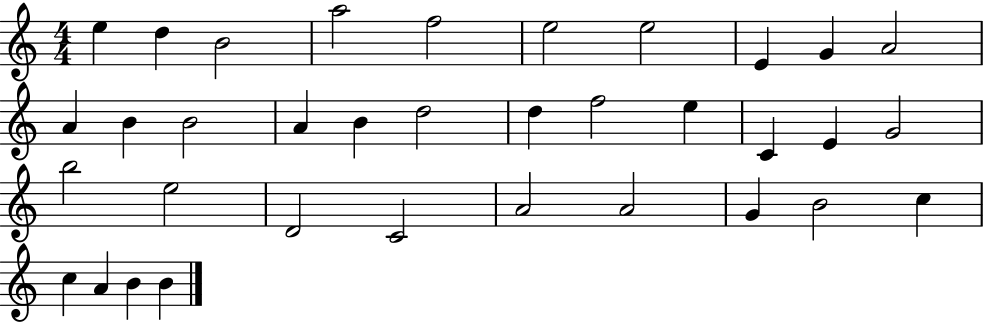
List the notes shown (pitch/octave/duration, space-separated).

E5/q D5/q B4/h A5/h F5/h E5/h E5/h E4/q G4/q A4/h A4/q B4/q B4/h A4/q B4/q D5/h D5/q F5/h E5/q C4/q E4/q G4/h B5/h E5/h D4/h C4/h A4/h A4/h G4/q B4/h C5/q C5/q A4/q B4/q B4/q